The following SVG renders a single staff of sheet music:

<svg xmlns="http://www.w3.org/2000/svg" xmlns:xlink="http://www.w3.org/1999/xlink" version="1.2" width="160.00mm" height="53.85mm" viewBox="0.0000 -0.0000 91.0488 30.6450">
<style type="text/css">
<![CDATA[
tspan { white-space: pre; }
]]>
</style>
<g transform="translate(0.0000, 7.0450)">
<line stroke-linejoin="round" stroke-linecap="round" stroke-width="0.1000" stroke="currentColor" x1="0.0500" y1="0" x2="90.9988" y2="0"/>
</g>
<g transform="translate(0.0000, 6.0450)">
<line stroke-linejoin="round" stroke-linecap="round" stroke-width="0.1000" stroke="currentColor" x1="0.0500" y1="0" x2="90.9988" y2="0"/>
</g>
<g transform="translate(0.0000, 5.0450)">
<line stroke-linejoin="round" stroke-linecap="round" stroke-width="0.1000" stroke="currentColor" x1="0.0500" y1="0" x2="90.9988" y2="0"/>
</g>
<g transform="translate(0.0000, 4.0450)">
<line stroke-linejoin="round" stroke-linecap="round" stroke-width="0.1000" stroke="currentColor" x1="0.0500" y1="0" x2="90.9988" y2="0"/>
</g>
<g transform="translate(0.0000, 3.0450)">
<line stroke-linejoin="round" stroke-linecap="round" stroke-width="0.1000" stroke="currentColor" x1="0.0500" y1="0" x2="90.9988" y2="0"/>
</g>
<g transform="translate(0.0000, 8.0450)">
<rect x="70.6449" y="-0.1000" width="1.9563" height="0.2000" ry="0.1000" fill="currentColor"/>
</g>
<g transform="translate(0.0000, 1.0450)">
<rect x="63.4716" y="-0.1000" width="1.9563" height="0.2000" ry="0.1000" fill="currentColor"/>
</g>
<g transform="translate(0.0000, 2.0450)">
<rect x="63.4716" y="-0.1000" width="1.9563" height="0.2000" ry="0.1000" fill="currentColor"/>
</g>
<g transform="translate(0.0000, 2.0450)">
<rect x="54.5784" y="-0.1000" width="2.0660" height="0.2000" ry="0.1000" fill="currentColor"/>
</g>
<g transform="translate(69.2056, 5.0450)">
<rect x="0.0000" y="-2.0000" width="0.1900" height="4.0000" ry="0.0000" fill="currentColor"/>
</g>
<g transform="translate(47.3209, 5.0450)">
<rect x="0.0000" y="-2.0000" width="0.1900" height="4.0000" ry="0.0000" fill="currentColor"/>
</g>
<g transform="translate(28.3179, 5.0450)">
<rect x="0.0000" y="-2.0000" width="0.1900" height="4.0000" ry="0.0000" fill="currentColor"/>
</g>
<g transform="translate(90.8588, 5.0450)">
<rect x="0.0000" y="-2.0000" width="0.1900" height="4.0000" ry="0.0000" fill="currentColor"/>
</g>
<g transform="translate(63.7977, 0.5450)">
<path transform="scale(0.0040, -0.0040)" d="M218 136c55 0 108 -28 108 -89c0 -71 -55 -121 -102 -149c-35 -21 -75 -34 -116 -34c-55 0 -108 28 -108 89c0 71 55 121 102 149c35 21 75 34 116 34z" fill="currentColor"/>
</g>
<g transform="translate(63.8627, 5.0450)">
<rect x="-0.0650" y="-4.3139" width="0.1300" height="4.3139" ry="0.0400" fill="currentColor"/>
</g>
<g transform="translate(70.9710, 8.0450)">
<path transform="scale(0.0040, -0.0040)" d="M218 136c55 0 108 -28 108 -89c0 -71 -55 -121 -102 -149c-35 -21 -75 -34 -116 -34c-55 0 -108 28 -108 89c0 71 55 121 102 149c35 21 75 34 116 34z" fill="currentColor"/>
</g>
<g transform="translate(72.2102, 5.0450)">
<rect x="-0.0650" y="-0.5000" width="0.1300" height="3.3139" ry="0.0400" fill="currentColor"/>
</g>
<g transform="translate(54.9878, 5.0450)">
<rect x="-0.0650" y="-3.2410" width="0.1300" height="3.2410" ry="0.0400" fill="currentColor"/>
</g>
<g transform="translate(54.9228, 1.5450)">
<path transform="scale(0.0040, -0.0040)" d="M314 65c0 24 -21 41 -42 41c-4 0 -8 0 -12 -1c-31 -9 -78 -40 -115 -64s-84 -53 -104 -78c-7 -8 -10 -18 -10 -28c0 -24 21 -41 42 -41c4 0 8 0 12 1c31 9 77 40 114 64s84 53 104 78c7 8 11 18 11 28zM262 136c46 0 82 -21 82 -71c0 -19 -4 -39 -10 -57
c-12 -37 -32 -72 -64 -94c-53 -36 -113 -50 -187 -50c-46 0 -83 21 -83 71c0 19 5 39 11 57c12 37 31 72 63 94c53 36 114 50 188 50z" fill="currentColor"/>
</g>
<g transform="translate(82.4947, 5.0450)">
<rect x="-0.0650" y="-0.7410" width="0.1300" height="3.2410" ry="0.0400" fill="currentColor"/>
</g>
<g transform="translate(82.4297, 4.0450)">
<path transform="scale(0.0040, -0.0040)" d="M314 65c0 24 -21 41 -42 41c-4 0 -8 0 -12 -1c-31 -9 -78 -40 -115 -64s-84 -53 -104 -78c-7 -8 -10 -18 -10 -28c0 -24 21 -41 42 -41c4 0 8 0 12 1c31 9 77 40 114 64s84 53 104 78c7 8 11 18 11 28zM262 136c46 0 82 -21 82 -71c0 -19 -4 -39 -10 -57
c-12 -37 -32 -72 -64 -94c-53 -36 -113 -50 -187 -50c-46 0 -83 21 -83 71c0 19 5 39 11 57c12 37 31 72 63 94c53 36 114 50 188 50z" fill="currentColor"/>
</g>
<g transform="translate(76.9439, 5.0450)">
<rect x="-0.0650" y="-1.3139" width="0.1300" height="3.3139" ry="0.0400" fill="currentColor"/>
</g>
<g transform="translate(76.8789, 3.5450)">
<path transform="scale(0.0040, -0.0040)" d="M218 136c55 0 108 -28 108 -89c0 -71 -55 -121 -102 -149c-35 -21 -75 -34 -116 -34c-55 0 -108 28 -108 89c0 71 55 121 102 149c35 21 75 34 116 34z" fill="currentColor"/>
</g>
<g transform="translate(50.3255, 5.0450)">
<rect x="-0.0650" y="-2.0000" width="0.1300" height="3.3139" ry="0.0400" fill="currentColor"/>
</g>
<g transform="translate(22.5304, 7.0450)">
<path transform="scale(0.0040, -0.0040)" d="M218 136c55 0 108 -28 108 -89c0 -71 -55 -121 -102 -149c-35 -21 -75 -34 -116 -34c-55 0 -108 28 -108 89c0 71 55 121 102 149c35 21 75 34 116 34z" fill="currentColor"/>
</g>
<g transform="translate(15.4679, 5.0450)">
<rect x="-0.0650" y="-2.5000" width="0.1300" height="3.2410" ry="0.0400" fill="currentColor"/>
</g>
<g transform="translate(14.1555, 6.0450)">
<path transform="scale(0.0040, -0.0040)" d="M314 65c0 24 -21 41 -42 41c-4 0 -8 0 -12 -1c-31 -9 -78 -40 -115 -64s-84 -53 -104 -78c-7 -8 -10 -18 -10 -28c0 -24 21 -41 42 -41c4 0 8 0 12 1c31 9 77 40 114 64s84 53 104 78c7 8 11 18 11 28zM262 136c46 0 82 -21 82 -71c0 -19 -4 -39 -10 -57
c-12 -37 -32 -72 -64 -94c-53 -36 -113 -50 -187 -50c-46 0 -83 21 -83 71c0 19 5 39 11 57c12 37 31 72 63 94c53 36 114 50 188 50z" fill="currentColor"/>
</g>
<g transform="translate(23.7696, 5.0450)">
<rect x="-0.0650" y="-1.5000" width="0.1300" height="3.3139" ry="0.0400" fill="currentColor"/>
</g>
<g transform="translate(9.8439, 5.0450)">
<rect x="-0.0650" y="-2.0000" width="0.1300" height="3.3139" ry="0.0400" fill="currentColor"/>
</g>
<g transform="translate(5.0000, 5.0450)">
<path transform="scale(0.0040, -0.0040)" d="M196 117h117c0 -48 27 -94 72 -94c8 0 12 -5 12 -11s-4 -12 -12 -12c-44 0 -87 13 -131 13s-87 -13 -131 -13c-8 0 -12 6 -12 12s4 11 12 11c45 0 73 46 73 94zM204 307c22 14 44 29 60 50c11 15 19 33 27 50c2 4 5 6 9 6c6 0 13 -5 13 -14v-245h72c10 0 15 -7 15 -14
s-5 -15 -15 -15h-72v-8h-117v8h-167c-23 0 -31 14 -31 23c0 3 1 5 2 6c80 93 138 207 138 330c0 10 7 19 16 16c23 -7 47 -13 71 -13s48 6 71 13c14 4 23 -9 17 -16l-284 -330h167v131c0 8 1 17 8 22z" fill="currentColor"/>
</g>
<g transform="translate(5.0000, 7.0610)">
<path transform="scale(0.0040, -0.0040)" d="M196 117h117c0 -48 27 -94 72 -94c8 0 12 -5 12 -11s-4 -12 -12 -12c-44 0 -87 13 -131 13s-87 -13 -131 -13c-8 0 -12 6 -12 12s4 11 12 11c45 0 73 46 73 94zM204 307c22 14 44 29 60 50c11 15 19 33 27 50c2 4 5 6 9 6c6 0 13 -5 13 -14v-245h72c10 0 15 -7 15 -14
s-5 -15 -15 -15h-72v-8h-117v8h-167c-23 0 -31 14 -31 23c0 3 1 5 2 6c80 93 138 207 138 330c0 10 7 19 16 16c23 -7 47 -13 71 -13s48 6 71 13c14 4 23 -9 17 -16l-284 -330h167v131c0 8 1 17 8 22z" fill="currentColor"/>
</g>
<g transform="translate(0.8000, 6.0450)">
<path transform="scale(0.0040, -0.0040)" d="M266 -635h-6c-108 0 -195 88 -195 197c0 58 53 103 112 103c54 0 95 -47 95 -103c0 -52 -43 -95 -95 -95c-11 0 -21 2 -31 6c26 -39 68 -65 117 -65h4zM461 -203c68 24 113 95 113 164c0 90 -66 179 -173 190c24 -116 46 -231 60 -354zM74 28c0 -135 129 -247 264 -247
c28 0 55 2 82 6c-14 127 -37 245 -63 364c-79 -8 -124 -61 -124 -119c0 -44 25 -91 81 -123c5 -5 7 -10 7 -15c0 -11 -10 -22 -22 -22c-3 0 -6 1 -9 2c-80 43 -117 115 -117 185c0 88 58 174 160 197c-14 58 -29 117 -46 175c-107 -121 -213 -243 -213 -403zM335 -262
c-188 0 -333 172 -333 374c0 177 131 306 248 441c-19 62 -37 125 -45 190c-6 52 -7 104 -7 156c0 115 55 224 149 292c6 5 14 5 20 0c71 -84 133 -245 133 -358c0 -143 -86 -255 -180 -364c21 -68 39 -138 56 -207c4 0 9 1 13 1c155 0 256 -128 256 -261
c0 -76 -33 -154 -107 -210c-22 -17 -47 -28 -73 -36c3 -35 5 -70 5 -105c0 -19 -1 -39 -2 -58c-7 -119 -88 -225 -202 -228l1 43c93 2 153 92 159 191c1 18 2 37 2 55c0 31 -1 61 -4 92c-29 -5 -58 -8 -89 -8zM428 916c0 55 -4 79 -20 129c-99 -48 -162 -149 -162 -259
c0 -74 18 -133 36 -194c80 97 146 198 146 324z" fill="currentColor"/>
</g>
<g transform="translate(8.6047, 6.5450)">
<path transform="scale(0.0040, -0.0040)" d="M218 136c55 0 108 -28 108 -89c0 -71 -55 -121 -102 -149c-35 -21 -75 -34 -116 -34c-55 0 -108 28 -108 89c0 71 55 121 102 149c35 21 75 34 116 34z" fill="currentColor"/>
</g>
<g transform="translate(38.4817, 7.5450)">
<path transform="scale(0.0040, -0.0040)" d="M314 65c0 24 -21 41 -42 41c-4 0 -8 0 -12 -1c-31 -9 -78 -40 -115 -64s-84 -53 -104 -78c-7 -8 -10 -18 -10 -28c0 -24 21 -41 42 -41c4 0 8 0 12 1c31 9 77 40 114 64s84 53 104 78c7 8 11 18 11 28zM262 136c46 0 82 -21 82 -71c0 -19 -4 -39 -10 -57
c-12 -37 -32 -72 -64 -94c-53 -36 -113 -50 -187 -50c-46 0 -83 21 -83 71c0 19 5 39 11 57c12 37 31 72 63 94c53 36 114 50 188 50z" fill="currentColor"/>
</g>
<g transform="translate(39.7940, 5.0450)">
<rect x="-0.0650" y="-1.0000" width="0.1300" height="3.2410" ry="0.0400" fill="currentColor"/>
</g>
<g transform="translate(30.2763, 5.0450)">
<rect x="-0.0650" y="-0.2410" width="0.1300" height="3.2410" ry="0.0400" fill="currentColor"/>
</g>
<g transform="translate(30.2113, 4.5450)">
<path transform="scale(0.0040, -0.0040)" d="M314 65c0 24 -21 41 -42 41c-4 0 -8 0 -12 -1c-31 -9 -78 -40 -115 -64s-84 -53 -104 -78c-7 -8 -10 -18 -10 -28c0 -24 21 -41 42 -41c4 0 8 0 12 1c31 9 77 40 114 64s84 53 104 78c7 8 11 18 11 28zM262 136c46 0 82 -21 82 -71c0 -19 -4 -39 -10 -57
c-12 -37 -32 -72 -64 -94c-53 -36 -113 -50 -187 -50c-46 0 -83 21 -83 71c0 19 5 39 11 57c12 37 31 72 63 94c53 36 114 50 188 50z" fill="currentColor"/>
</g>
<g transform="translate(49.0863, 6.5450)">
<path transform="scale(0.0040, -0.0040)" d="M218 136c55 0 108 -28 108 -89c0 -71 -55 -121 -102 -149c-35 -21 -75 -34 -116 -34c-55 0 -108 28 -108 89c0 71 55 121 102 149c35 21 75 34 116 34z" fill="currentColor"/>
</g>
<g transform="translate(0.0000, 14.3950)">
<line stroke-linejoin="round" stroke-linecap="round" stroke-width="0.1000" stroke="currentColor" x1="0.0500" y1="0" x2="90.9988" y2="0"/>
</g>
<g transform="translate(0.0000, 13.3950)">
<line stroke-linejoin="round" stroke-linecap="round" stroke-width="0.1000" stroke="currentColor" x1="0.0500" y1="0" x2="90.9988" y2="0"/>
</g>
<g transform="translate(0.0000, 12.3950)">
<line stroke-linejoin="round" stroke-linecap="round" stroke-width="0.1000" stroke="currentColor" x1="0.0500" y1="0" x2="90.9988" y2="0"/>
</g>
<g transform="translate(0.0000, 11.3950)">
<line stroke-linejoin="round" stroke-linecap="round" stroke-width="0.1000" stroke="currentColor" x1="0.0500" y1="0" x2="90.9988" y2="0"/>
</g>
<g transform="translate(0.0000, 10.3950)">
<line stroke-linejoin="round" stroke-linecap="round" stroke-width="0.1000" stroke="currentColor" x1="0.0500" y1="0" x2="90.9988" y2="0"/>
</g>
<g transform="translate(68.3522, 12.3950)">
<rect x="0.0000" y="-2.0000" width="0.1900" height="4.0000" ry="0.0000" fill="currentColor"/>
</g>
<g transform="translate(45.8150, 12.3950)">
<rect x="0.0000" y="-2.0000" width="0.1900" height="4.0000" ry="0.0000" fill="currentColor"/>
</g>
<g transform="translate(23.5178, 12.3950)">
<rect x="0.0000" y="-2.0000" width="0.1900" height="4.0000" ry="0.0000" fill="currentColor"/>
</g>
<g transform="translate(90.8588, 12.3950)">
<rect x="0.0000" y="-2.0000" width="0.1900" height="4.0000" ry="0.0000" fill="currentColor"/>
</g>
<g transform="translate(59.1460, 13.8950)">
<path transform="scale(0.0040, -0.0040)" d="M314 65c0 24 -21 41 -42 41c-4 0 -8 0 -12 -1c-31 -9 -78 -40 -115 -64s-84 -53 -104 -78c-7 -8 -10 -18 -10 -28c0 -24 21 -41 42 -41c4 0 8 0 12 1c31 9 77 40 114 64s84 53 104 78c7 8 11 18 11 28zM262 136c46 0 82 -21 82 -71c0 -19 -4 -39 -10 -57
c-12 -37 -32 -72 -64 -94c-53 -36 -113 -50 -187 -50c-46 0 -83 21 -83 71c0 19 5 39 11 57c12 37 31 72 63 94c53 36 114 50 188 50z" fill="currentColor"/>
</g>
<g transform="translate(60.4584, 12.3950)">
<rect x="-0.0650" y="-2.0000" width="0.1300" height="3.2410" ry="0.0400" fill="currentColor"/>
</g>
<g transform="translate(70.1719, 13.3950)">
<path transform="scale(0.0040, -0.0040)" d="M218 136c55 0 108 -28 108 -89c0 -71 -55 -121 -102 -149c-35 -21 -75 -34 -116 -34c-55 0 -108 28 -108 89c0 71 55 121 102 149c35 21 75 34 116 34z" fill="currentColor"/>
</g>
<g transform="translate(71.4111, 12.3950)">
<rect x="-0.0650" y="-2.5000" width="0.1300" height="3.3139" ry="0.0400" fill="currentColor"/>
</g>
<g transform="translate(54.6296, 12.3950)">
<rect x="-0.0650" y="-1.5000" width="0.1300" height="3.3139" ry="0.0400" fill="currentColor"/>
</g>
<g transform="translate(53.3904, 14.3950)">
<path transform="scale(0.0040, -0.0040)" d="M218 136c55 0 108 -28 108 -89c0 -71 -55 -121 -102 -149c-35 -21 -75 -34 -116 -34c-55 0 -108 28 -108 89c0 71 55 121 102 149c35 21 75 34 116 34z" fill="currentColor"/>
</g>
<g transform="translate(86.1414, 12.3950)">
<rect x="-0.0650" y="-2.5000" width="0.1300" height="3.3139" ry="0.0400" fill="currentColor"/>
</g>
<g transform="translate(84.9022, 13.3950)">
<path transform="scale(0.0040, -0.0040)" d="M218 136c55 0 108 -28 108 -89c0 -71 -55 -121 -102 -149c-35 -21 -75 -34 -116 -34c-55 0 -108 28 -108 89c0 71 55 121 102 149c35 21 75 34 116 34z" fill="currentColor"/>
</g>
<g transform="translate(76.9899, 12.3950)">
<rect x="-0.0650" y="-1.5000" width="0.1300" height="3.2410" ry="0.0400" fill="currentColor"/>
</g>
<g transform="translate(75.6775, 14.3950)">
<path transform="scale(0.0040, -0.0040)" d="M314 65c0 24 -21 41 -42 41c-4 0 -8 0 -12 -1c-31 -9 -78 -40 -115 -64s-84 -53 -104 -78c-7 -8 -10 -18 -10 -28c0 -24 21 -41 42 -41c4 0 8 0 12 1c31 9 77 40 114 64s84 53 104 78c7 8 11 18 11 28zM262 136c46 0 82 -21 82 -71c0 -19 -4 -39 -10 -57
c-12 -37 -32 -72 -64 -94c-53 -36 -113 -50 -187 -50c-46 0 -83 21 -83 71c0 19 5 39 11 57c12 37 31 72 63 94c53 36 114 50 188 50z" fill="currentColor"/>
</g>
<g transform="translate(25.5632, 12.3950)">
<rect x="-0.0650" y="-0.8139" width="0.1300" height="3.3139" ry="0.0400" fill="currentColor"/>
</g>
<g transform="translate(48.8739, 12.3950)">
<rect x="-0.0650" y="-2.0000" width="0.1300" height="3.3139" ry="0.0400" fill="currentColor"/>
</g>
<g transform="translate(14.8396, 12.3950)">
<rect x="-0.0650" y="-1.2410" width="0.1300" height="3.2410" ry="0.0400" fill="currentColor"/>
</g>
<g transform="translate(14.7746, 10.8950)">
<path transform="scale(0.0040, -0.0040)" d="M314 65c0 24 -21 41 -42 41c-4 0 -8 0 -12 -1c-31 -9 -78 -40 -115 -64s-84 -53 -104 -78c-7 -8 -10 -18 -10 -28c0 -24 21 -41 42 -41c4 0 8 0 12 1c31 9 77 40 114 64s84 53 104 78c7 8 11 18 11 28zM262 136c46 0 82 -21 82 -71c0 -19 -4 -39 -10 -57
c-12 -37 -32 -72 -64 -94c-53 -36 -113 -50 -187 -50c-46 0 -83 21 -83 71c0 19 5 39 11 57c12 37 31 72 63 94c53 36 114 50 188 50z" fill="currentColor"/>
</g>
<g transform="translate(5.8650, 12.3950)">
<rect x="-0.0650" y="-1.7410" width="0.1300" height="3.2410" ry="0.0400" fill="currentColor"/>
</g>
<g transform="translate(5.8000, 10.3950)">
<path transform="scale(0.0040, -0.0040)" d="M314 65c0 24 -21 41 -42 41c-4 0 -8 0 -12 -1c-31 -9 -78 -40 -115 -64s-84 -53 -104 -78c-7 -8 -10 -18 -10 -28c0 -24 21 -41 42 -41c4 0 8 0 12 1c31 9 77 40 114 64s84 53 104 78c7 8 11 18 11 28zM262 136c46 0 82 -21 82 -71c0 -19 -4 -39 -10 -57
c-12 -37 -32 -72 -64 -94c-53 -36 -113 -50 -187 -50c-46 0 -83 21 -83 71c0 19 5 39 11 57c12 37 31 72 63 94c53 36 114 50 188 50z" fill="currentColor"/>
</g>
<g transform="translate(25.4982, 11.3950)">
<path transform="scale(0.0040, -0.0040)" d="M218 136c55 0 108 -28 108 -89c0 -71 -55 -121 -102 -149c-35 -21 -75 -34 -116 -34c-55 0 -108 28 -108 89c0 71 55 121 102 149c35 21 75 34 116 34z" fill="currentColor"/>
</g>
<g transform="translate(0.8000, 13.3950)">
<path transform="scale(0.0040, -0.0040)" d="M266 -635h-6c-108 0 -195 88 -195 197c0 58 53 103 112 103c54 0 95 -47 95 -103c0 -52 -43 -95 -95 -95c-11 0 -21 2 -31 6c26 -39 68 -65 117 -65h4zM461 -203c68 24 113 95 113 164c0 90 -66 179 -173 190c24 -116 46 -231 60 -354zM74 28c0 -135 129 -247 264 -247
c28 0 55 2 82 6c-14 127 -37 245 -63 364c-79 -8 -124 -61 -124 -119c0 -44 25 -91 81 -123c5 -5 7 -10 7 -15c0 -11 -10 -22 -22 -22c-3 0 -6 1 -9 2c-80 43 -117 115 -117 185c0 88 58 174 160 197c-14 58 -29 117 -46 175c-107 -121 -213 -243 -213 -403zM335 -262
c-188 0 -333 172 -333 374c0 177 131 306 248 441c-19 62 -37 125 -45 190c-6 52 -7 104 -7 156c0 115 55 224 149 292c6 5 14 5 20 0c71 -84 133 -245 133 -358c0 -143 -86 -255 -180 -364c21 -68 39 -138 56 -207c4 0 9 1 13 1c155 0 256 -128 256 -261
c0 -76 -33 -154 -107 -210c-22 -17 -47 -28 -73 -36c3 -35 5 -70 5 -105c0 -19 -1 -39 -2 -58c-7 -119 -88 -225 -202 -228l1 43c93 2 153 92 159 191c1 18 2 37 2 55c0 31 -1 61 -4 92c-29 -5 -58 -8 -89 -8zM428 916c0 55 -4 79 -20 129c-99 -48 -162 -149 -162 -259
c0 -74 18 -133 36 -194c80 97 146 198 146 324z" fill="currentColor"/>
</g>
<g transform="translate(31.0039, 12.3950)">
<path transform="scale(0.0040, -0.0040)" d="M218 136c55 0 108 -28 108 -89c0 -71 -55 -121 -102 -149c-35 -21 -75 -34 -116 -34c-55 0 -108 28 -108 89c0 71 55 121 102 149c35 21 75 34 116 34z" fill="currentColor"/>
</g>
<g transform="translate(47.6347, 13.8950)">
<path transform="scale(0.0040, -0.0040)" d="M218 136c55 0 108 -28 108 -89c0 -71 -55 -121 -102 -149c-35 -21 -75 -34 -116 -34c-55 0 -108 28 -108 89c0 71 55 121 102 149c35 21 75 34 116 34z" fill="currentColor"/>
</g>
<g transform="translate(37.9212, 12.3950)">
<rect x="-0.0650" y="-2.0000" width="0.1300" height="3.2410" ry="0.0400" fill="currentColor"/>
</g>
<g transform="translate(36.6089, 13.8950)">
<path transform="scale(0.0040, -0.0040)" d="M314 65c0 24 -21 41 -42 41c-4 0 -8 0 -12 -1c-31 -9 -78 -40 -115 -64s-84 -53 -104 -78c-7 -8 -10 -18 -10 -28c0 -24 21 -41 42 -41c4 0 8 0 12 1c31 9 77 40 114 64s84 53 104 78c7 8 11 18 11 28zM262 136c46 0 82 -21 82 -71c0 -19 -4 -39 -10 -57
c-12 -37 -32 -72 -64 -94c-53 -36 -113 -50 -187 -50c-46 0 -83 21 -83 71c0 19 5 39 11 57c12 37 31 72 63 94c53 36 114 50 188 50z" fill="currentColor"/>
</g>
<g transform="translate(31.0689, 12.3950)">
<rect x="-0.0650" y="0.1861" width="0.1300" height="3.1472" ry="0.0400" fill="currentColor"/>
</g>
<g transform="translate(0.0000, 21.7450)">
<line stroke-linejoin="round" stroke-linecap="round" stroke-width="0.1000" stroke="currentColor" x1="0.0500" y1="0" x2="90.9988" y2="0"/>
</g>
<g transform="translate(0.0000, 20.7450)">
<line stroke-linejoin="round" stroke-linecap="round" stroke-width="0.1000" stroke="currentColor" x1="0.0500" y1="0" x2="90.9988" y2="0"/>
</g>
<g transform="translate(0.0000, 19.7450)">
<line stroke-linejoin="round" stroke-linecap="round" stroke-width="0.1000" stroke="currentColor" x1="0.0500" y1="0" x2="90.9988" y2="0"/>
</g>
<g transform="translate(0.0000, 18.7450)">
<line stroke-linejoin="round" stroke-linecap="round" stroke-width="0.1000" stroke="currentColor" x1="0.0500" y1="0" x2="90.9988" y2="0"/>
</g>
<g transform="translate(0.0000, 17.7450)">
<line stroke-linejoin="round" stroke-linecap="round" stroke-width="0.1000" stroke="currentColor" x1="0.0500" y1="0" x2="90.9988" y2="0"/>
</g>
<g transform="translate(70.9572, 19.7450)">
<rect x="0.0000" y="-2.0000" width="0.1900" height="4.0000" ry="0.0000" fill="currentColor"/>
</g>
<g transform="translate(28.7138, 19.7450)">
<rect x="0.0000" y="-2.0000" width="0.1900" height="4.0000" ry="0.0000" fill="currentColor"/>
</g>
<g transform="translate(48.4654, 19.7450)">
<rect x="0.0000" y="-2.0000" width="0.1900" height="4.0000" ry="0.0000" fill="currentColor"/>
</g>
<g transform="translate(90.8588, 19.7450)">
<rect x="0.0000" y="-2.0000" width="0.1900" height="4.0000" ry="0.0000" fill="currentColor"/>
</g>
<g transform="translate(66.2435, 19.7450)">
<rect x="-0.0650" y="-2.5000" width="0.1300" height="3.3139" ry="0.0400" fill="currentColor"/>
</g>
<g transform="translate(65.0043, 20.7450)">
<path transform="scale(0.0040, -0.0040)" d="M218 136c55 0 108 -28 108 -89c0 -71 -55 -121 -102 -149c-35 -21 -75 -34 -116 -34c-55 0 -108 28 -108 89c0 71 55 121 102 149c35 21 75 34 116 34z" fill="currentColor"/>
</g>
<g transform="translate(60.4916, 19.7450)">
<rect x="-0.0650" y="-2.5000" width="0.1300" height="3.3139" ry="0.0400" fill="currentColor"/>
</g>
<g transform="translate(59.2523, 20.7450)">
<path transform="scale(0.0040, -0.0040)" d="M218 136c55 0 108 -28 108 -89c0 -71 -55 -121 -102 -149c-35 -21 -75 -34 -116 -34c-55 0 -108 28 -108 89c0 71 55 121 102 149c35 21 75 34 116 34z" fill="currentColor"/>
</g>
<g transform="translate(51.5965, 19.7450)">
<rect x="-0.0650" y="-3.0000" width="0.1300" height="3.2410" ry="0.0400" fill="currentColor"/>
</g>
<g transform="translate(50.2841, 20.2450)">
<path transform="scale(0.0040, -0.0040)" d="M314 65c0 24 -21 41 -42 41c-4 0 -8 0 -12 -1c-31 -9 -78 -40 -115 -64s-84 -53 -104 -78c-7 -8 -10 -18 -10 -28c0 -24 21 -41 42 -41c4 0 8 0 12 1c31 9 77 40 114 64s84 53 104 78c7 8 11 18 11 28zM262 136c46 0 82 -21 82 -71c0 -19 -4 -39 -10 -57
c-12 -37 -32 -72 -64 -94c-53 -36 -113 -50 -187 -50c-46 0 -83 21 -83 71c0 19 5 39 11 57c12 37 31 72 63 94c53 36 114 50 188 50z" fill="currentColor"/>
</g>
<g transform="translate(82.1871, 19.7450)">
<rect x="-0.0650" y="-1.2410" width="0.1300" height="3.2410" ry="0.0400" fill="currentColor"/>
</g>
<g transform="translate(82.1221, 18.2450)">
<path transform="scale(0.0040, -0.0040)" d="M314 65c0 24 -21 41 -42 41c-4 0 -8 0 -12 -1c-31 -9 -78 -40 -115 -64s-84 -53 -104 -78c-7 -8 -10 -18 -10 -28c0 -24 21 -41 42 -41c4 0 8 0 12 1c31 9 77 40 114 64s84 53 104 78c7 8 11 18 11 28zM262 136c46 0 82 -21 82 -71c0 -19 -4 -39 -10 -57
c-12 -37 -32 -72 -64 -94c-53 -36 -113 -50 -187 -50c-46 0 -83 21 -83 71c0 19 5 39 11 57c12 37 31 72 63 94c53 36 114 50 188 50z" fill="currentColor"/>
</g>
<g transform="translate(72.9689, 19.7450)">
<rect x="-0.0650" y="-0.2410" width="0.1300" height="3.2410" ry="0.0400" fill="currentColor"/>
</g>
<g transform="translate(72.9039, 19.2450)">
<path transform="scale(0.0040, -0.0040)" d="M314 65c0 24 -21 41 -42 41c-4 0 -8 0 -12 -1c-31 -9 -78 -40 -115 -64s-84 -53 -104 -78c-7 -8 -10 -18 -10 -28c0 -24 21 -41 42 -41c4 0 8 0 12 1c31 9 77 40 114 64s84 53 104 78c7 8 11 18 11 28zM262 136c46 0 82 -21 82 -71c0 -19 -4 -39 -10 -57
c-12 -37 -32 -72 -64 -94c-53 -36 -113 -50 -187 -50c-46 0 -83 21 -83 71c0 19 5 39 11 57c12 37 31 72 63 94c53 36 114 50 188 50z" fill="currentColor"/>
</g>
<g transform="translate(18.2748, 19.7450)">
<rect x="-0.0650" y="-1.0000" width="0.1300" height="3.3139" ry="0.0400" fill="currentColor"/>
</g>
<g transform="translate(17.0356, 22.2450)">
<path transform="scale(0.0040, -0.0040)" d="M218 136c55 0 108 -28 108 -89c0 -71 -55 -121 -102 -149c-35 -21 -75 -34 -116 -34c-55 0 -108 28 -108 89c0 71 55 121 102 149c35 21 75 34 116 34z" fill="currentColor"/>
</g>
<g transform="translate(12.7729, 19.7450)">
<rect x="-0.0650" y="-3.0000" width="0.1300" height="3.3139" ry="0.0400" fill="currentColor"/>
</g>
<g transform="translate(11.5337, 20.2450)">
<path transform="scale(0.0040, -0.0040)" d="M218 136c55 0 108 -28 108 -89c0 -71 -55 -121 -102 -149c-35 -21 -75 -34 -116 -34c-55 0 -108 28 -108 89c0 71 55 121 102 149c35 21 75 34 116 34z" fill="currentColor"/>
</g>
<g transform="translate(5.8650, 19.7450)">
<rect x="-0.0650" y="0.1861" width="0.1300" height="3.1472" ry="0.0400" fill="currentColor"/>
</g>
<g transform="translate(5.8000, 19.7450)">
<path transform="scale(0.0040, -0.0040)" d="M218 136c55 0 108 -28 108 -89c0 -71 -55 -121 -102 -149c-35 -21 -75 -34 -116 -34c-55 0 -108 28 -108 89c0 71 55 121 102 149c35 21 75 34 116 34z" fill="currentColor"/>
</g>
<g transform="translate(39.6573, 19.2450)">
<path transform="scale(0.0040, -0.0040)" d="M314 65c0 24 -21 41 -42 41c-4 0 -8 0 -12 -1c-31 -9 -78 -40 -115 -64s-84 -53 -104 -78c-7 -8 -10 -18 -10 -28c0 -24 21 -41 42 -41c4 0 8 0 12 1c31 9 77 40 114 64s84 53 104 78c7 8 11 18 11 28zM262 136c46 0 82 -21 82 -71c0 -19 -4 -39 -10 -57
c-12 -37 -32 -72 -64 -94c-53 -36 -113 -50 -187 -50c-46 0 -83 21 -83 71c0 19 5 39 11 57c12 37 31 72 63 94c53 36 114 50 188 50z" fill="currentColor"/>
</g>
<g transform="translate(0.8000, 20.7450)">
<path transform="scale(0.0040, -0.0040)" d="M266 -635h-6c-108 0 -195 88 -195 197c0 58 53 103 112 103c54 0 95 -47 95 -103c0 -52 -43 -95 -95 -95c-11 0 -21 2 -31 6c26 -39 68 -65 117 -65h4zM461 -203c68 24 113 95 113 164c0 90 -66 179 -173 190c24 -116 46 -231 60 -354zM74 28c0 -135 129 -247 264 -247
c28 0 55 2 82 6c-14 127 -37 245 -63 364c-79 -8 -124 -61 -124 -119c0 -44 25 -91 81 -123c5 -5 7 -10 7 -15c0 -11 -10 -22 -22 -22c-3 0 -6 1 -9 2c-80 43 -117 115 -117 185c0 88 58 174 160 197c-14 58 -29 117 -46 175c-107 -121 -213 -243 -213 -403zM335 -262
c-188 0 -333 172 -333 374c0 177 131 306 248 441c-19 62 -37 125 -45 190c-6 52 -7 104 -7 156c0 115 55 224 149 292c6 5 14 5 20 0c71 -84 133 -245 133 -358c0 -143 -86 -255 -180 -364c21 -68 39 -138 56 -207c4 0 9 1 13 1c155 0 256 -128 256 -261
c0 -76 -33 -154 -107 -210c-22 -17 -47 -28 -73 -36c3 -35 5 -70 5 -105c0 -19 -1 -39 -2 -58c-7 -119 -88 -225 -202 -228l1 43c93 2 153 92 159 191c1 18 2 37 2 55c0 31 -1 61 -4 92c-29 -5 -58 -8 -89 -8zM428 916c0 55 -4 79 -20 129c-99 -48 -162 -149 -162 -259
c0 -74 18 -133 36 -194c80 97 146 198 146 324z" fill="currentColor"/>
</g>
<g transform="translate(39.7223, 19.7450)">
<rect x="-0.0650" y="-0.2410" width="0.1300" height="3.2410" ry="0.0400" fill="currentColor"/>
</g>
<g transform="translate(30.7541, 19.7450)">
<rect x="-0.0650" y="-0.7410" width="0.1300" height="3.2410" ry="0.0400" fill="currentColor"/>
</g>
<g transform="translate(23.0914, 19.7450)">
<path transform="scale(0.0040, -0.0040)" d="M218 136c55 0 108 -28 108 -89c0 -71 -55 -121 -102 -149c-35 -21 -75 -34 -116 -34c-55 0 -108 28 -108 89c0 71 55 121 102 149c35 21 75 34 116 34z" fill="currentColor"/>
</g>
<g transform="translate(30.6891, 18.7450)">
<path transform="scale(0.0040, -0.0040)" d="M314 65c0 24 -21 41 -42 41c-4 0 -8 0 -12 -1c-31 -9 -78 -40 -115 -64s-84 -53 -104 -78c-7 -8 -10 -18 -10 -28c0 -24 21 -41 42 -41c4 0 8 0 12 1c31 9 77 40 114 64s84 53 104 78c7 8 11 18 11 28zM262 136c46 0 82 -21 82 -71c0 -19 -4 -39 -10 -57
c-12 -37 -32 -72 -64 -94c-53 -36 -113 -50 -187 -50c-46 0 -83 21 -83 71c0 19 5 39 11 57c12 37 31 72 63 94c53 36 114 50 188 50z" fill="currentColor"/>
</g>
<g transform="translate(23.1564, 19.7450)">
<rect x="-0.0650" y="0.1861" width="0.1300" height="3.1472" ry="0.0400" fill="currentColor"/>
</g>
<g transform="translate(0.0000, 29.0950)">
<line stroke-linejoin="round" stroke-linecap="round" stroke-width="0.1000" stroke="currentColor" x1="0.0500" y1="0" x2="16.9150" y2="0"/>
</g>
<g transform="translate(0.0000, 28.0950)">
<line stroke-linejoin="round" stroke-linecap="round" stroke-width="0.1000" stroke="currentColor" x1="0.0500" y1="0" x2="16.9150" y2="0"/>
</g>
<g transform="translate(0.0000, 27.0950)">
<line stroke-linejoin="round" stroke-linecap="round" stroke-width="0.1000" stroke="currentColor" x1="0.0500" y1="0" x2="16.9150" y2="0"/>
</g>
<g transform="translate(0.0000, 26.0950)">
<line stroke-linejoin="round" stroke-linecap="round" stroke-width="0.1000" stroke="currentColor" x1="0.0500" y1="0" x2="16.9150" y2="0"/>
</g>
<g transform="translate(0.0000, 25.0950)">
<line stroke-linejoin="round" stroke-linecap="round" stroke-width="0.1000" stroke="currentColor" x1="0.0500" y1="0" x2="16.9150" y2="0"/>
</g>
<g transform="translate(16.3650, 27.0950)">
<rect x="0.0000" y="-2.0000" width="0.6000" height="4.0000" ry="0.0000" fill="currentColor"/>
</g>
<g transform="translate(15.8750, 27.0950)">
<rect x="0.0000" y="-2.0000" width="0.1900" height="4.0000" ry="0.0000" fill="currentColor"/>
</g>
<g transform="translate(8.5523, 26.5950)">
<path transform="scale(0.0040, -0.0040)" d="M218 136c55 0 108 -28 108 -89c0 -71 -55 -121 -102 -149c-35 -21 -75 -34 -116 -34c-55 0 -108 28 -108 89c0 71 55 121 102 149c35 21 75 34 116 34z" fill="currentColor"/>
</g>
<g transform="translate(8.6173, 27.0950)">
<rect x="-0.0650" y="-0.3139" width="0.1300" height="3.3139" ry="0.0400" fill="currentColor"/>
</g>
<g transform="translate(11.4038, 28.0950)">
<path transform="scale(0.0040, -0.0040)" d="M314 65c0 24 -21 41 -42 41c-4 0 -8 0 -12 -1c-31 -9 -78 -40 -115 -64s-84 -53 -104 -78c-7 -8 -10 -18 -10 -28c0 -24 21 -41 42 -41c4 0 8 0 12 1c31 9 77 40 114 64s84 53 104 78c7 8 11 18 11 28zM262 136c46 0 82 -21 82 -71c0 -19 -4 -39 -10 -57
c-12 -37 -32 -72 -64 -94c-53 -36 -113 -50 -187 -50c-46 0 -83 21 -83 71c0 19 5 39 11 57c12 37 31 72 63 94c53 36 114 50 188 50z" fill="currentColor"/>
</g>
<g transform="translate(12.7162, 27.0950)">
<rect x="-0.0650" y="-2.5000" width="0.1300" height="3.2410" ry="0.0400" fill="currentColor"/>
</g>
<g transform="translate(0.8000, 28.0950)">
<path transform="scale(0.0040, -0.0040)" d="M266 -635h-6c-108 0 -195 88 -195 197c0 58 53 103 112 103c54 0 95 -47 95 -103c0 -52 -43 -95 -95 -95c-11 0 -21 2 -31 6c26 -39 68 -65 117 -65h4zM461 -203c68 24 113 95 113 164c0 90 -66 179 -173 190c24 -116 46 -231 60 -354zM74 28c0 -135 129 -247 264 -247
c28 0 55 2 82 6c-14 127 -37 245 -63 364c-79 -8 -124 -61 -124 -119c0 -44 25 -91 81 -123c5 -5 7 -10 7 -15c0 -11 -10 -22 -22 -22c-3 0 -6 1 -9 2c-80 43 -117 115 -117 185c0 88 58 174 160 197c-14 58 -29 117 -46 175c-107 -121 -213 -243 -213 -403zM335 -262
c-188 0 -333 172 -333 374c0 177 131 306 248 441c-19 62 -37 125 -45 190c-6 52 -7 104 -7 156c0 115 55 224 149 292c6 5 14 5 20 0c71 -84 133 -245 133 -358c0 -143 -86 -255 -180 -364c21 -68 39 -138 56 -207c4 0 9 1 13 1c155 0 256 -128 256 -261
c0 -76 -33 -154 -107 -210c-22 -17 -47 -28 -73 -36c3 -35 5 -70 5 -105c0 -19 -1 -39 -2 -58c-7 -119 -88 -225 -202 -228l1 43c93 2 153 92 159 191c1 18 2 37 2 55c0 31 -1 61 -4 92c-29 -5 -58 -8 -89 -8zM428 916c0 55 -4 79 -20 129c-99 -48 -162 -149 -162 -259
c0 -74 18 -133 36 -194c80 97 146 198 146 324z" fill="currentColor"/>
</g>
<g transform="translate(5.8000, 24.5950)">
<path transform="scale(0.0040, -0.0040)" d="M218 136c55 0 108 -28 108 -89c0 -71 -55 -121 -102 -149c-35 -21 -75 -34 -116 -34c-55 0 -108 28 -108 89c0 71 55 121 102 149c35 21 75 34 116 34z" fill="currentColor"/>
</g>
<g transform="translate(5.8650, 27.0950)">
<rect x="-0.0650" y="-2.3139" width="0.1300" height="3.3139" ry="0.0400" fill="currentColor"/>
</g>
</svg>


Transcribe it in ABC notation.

X:1
T:
M:4/4
L:1/8
K:C
F2 G4 E2 | c4 D4 | F2 b4 d'2 | C2 e2 d4 |
f4 e4 | d2 B2 F4 | F2 E2 F4 | G2 E4 G2 |
B2 A2 D2 B2 | d4 c4 | A4 G2 G2 | c4 e4 |
g2 c2 G4 |]